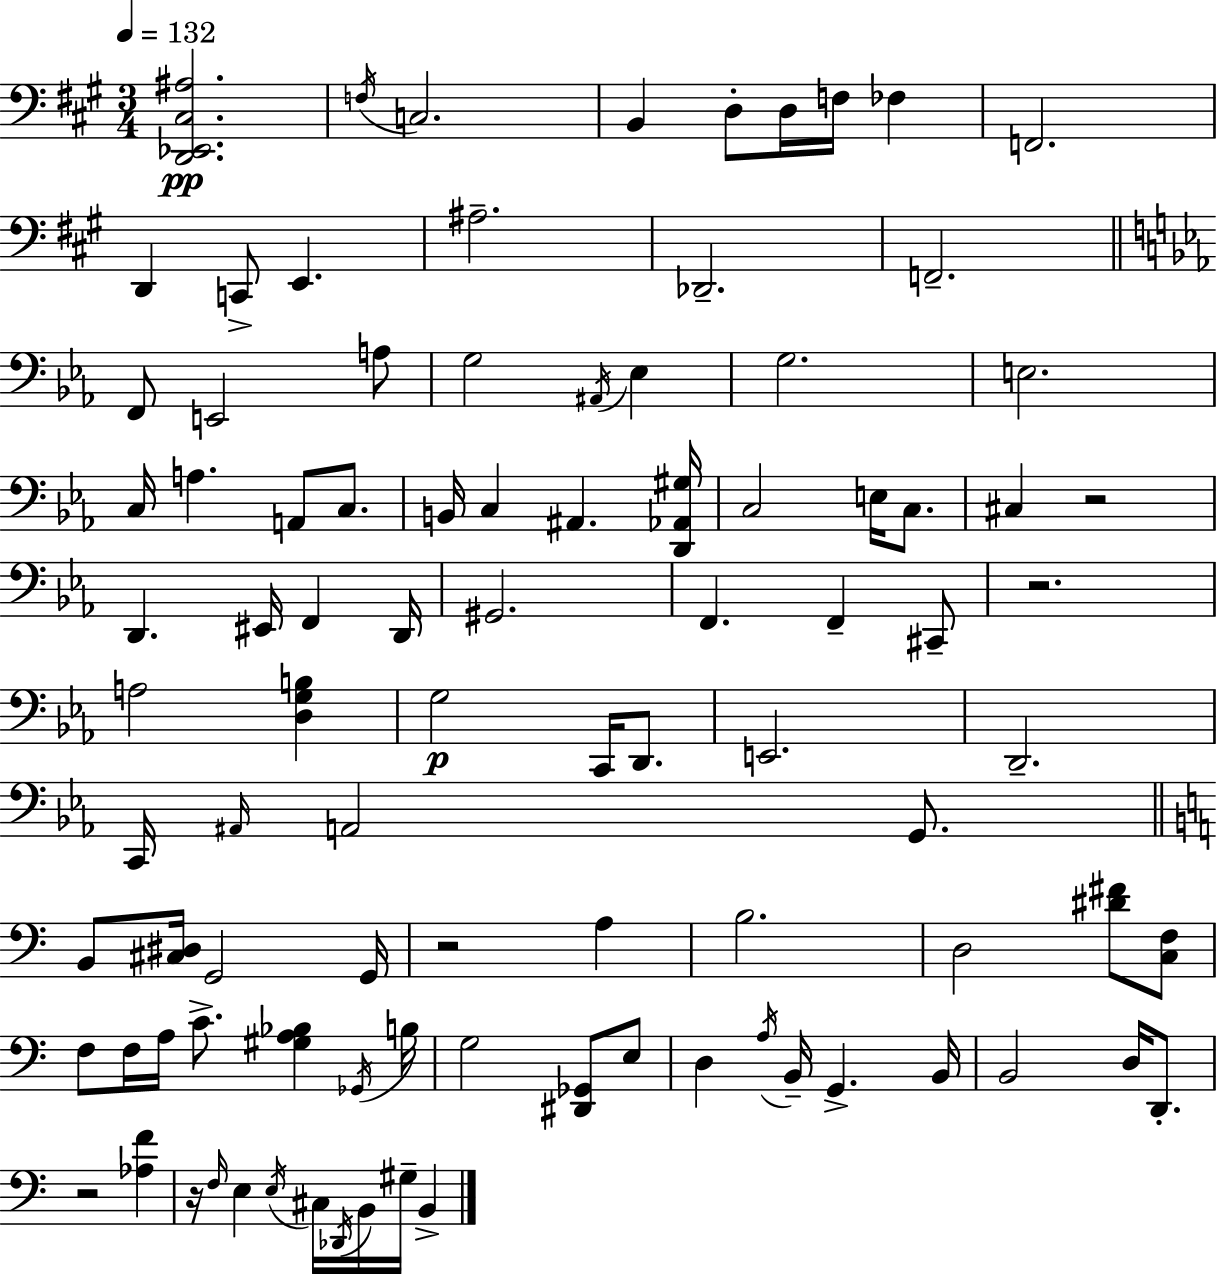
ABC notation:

X:1
T:
M:3/4
L:1/8
Q:1/4=132
K:A clef=bass
!pp![D,,_E,,C,^A,]6 | {/=F,/2} =C,6 | B,,2 .D, D,/2 =F,/2 _F,2 | =F,,6 |
D,,2 !accent!=C,, E,,3 | !tenuto!^A,6 | !tenuto!_D,,6 | !tenuto!=F,,6 ||
K:Cm clef=bass
F,, =E,,4 =A, | G,4 {/^A,,/2} E,2 | G,6 | =E,6 |
C,/2 =A,3 =A,, C,3/2 | =B,,/2 C,2 ^A,,3 [D,,_A,,^G,]/2 | C,4 =E,/2 C,3/2 | ^C,2 z4 |
D,,3 ^E,,/2 F,,2 D,,/2 | ^G,,6 | F,,3 !tenuto!F,,2 !tenuto!^C,, | z6 |
=A,4 [D,G,=B,]2 | !p!G,4 C,,/2 D,,3/2 | =E,,6 | !tenuto!D,,6 |
C,,/2 {^A,,/2} =A,,4 G,,3/2 ||
K:Am clef=bass
B,, [^C,^D,]/2 G,,4 G,,/2 | z4 A,2 | B,6 | D,4 [^D^F] [C,=F,] |
F, F,/2 A,/2 !accent!C3/2 [^G,A,_B,]2 {/_G,,/2} =B,/2 | G,4 [^D,,_G,,] E, | D,2 {/A,/2} !tenuto!B,,/2 !accent!G,,3 B,,/2 | B,,4 D,/2 .D,,3/2 |
z4 [_A,F]2 | z/2 {F,/2} E,2 {/E,/2} ^C,/2 {/_D,,/2} B,,/2 !tenuto!^G,/2 !accent!B,,2 |]